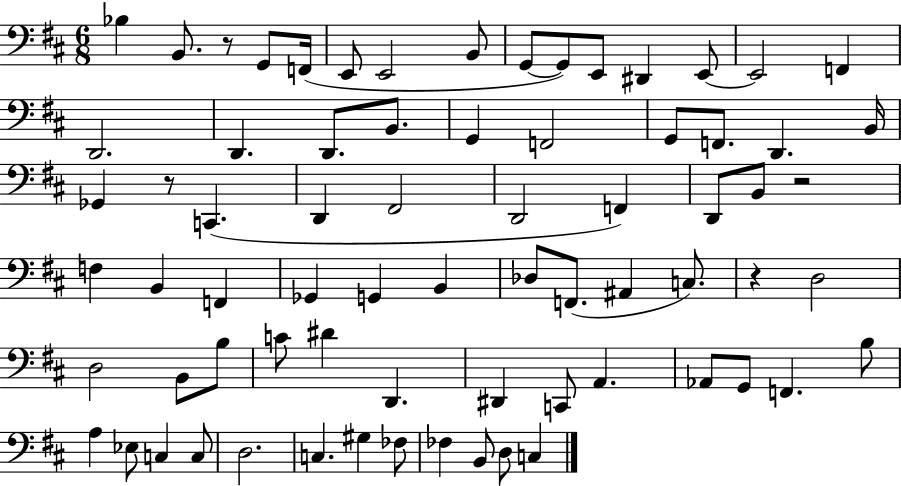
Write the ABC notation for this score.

X:1
T:
M:6/8
L:1/8
K:D clef=bass
_B,2 =B,,3/2 z G,, (=F,,/2 | E,, E,,4 B,, | G,,- G,,) E,, ^D,,2 E,,- | E,,4 =F,,2 |
D,,6 | D,,3 D,,3/2 B,,3/2 | G,,2 =F,,4 | G,, =F,,3/2 D,,3 B,,/2 |
_G,,2 z (=C,,3 | D,,2 F,,4 | D,,4 =F,,2) | D,, B,, z4 |
=F,2 B,,2 =F,,2 | _G,,2 =G,,2 B,,2 | _D, (=F,,3/2 ^A,,2 =C,3/2) | z2 D,4 |
D,4 B,, B, | =C ^D2 =D,,3 | ^D,,2 =C,, A,,3 | _A,, G,, =F,,3 B, |
A,2 _E, =C,2 =C, | D,6 | =C,3 ^G,2 _F, | _F,2 B,, D, =C,2 |]